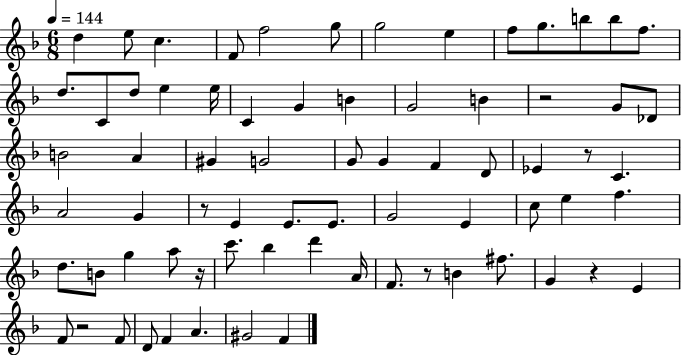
D5/q E5/e C5/q. F4/e F5/h G5/e G5/h E5/q F5/e G5/e. B5/e B5/e F5/e. D5/e. C4/e D5/e E5/q E5/s C4/q G4/q B4/q G4/h B4/q R/h G4/e Db4/e B4/h A4/q G#4/q G4/h G4/e G4/q F4/q D4/e Eb4/q R/e C4/q. A4/h G4/q R/e E4/q E4/e. E4/e. G4/h E4/q C5/e E5/q F5/q. D5/e. B4/e G5/q A5/e R/s C6/e. Bb5/q D6/q A4/s F4/e. R/e B4/q F#5/e. G4/q R/q E4/q F4/e R/h F4/e D4/e F4/q A4/q. G#4/h F4/q